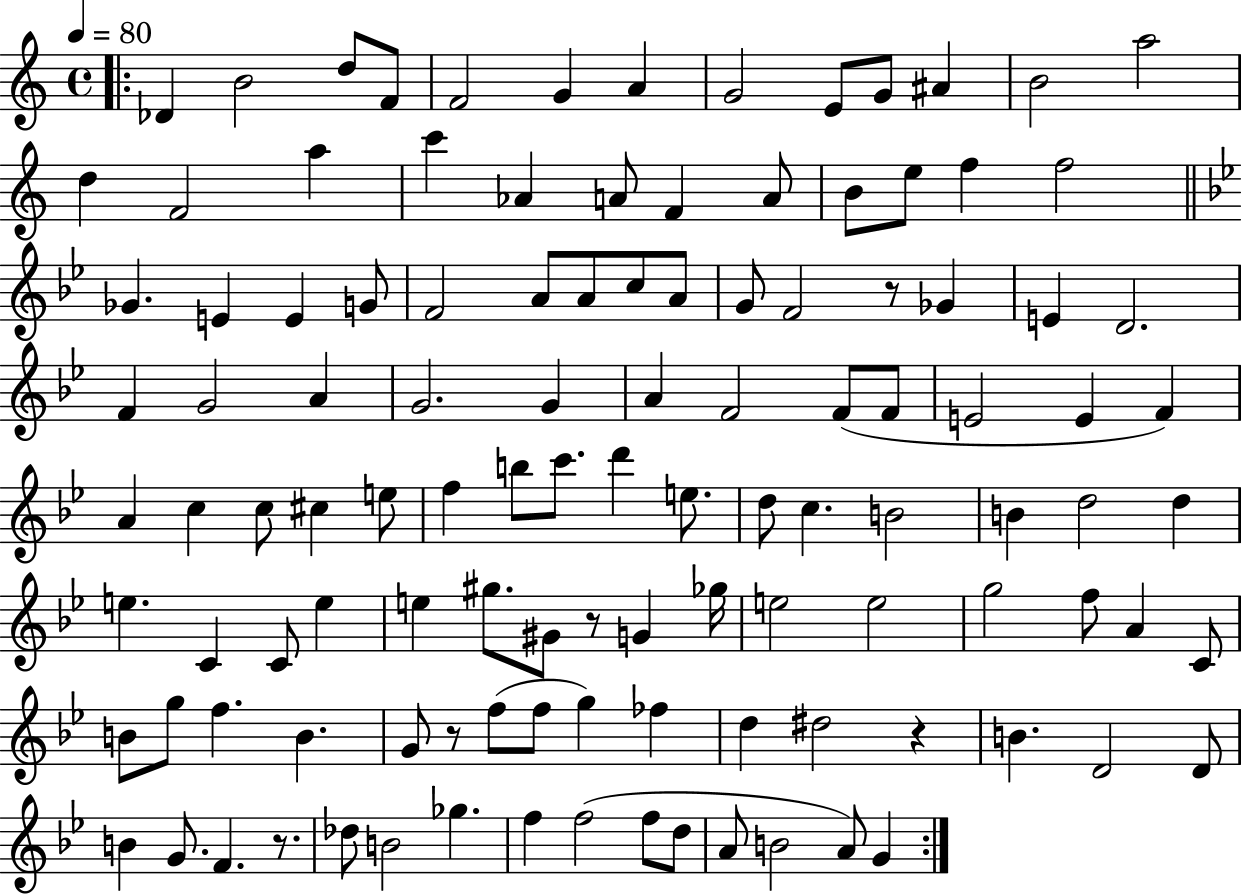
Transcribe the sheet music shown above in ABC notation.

X:1
T:
M:C
L:1/8
Q:1/4=80
K:C
|: _D2 B4 =d F | F4 G2 A2 | G4 E G ^A2 | B4 a4 |
d2 F4 a2 | c'2 _A2 =A F2 =A | B e f2 f4 ||
K:Gm
_G3 =E2 =E2 =G | F4 A A c A | G F4 z _G2 | =E2 D6 |
F2 G4 A2 | G6 G2 | A2 F4 (F F | =E4 =E2 F2) |
A2 c2 c ^c2 =e | f2 =b c'3/2 d'2 =e3/2 | d c3 =B4 | =B2 d4 d2 |
=e3 C2 C =e2 | =e2 ^g3/2 ^G z =G2 _g/2 | =e4 =e4 | g4 f A2 C |
=B g f3 =B3 | G z (f f g2) _f2 | d2 ^d4 z2 | =B3 D4 D |
=B2 G3/2 F3 z3/2 | _d =B4 _g3 | f2 (f4 f d | A =B4 A) G2 :|